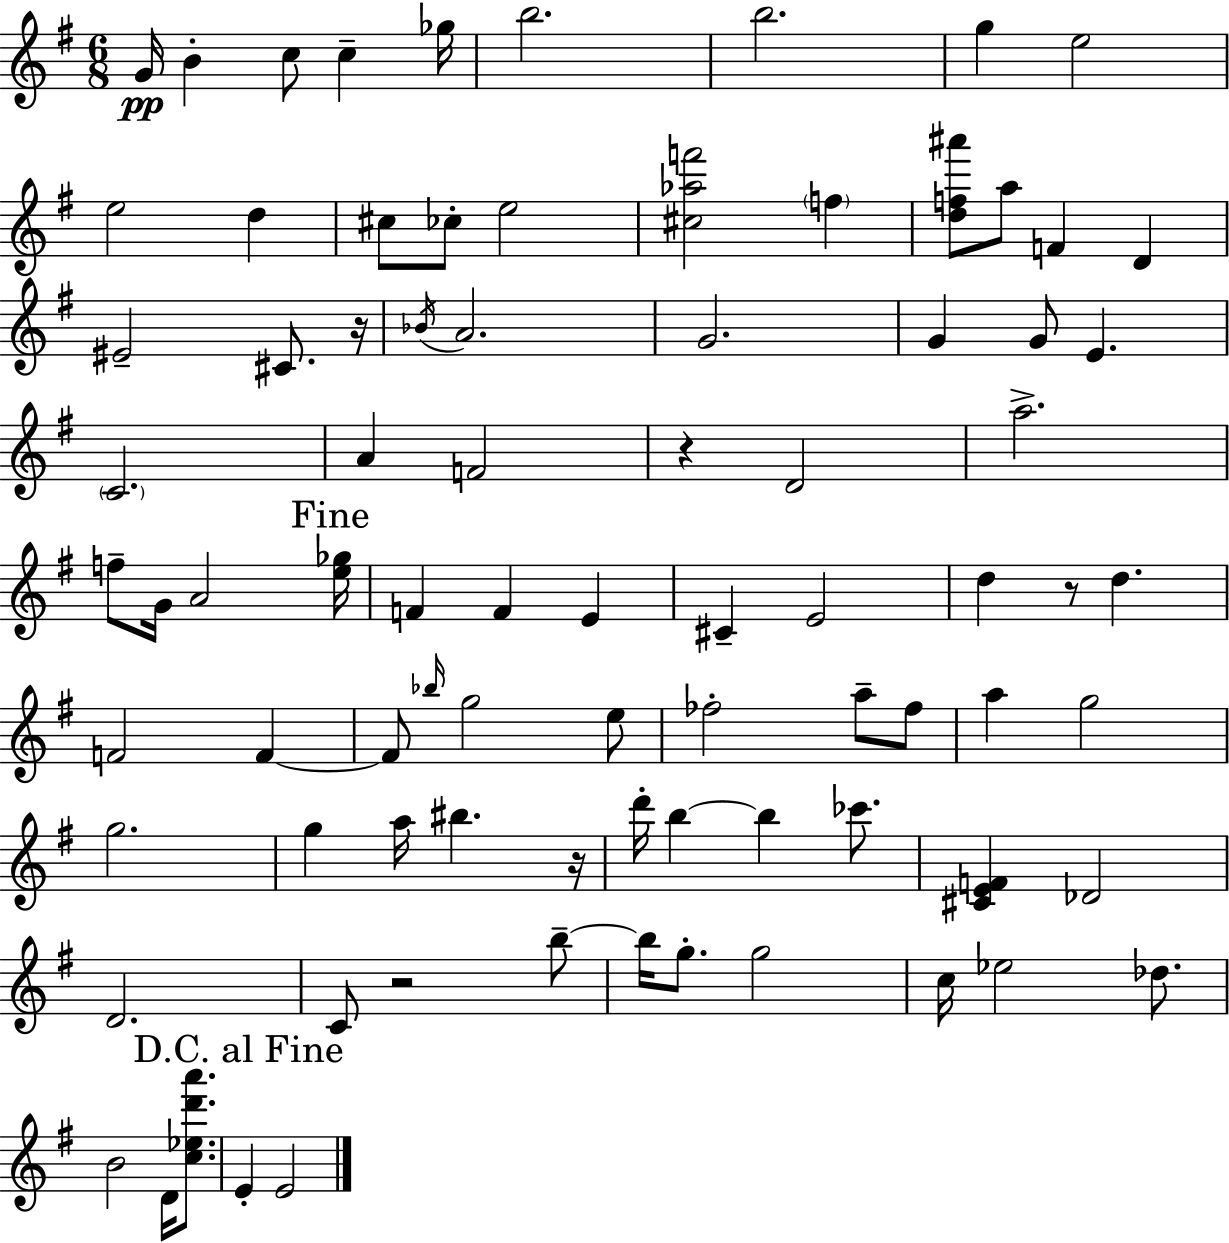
G4/s B4/q C5/e C5/q Gb5/s B5/h. B5/h. G5/q E5/h E5/h D5/q C#5/e Cb5/e E5/h [C#5,Ab5,F6]/h F5/q [D5,F5,A#6]/e A5/e F4/q D4/q E#4/h C#4/e. R/s {Bb4/s} A4/h. G4/h. G4/q G4/e E4/q. C4/h. A4/q F4/h R/q D4/h A5/h. F5/e G4/s A4/h [E5,Gb5]/s F4/q F4/q E4/q C#4/q E4/h D5/q R/e D5/q. F4/h F4/q F4/e {Bb5/s} G5/h E5/e Fb5/h A5/e Fb5/e A5/q G5/h G5/h. G5/q A5/s B#5/q. R/s D6/s B5/q B5/q Cb6/e. [C#4,E4,F4]/q Db4/h D4/h. C4/e R/h B5/e B5/s G5/e. G5/h C5/s Eb5/h Db5/e. B4/h D4/s [C5,Eb5,D6,A6]/e. E4/q E4/h